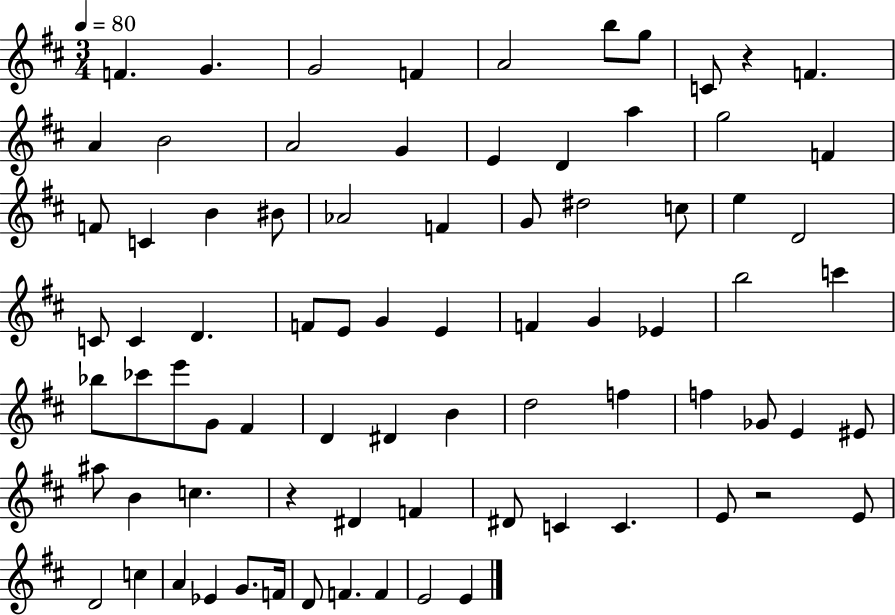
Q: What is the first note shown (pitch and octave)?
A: F4